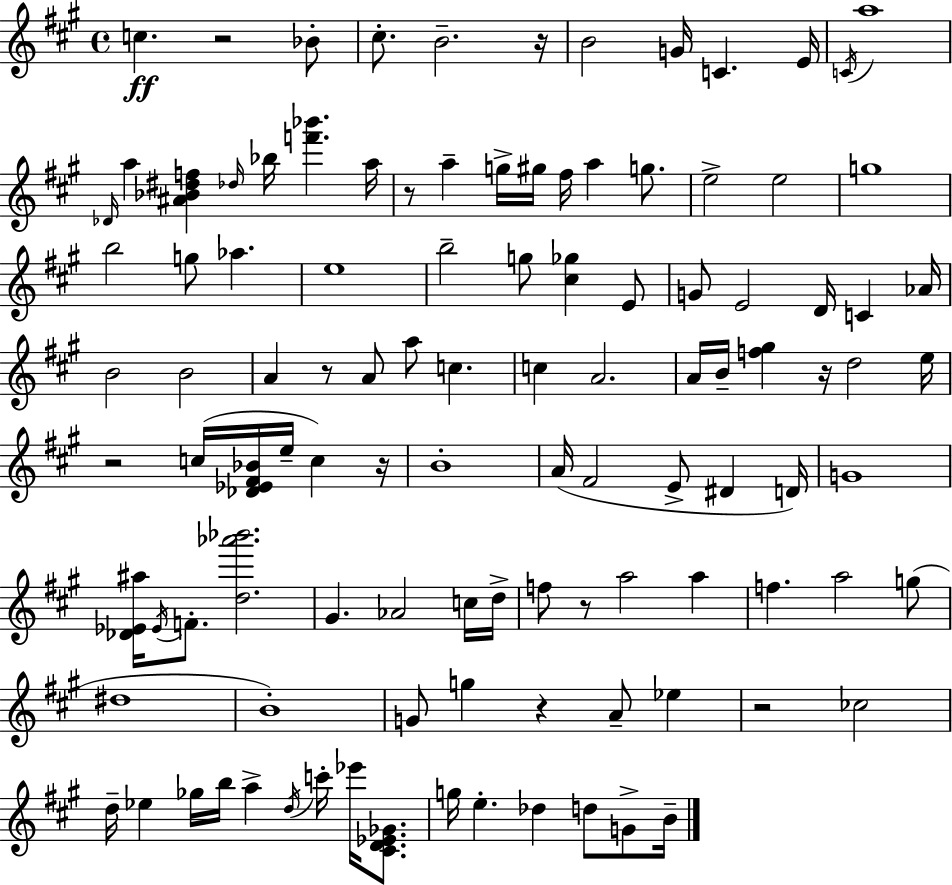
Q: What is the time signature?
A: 4/4